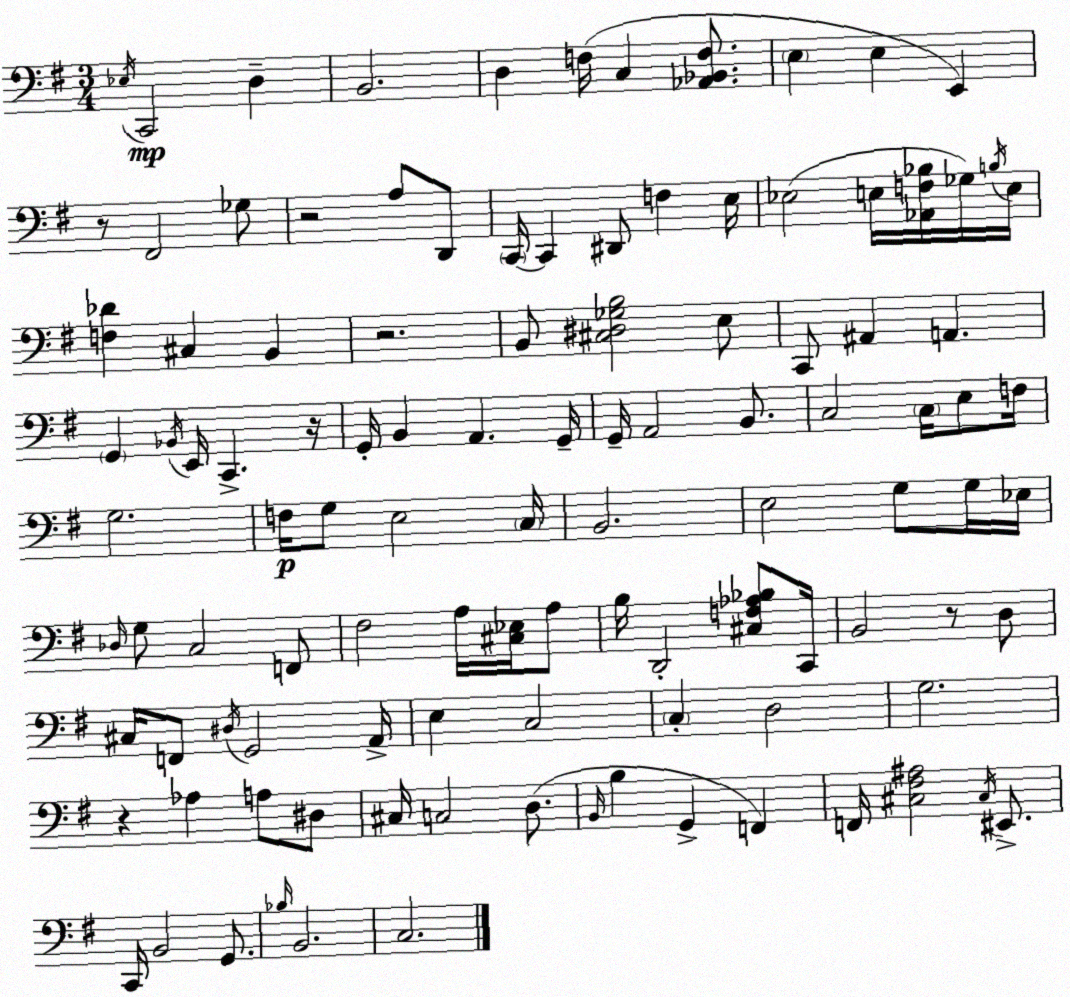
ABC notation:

X:1
T:
M:3/4
L:1/8
K:Em clef=bass
{/_E,/2} !mp!C,,4 !tenuto!D,2 | B,,6 | D,2 (=F,/2 C,2 [_A,,_B,,=F,]3/2 | E,2 E,2 E,,2) |
z F,,4 _G, | z4 A, D,, | C,,/2- C,,2 ^D,, =F,2 E,/2 | (_E,4 =E,/2 [_A,,=F,_B,]/2 _G,/2) {/=B,/2} =E,/2 |
[=F,_D]2 ^C,2 B,,2 | z6 | B,, [^C,^D,_G,B,]4 E, | C,, ^A,,2 =A,,3 |
G,,2 {/_B,,/2} E,,/2 !accent!C,,3 z/2 | .G,,/2 B,,2 A,,3 !tenuto!G,,/2 | !tenuto!G,,/2 A,,4 B,,3/2 | C,4 C,/2 E, =F,/2 |
G,6 | !p!=F,/2 G, E,4 C,/2 | B,,6 | E,4 G, G,/2 _E,/2 |
{_D,/2} G, C,4 =F,, | F,4 A,/2 [^C,_E,]/2 A, | B,/2 .D,,4 [^C,=F,_A,_B,] =C,,/2 | B,,4 z D, |
^C,/2 =F,, {/^D,/2} G,,4 !accent!A,,/2 | E,2 C,4 | .C,2 D,4 | G,6 |
z2 _A,2 =A, ^D, | ^C,/2 =C,4 (D,3/2 | {B,,/2} B,2 !accent!G,,2 =F,,2) | =F,,/2 [^C,^F,^A,]4 {/^C,/2} !accent!^E,,3/2 |
C,,/2 B,,4 G,,3/2 | {_B,/2} =B,,6 | C,6 |]